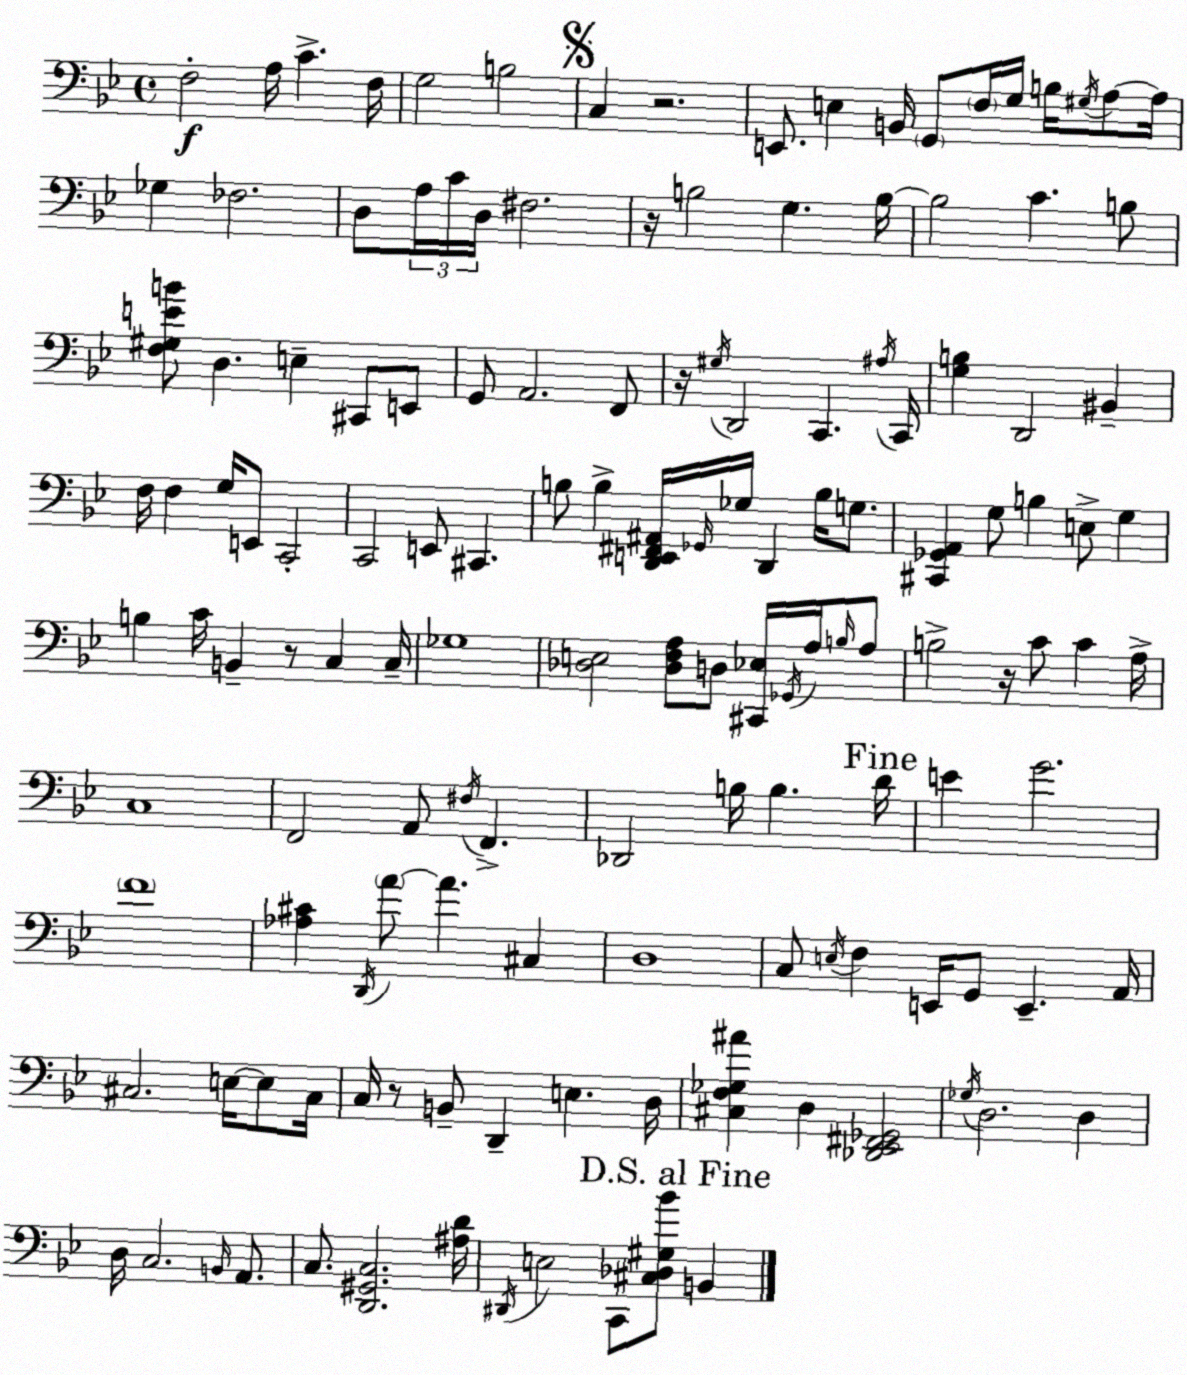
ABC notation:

X:1
T:
M:C
L:1/8
K:Gm clef=bass
!f!.F,4 A,/2 !accent!C3 F,/2 | G,4 =B,4 !segno!| C,2 z6 | =E,,3/2 =E,2 =B,,/2 G,, F,/2 G,/2 =B,/2 {/^G,/2} A,- A,/2 |
_G,2 _F,6 | D, (3A,/2 C/2 D,/2 ^F,6 | z/2 =B,4 G,3 =B,/2- | =B,4 C3 =B, |
[F,^G,=E=B] D,3 !tenuto!=E,2 ^C,, =E,, | G,, A,,6 F,, | z/2 {/^G,/2} D,,4 C,,3 {/^A,/2} C,,/2 | [G,=B,]2 D,,4 !tenuto!^B,,2 |
F,/2 F,2 G,/2 =E,, .C,,4 | C,,4 =E,, ^C,,3 | =B, !accent!=B,2 [D,,=E,,^F,,^A,,]/2 {_G,,/2} _G,/2 D,,2 =B,/2 =G,3/2 | [^C,,_G,,A,,]2 =G, =B,2 !accent!=E, =G,2 |
=B,2 C/2 !tenuto!=B,,2 z C,2 !tenuto!C,/2 | _G,8 | [_D,=E,]4 [_D,F,A,] =D, [^C,,_E,]/2 {/_G,,/2} A,/2 {=B,/2} A, | !accent!=B,4 z/2 C C2 !accent!A,/2 |
C,8 | F,,4 A,, {/^F,/2} !accent!=F,,3 | _D,,4 =B,/2 =B,3 =D/2 "^Fine"| =E2 G6 |
F8 | [_A,^C]2 {/D,,/2} =A- =A3 ^C,2 | D,8 | C, {/=E,/2} F,2 =E,,/2 G,, !tenuto!=E,,3 A,,/2 |
^C,6 =E,/2- =E, ^C,/2 | C,/2 z !tenuto!=B,, !tenuto!D,,2 =E,3 D,/2 | [^C,F,_G,^A]2 D,2 [_D,,E,,^F,,_G,,]4 | {/_G,/2} D,6 D,2 |
D,/2 C,6 {=B,,/2} A,,3/2 | C,3/2 [D,,^G,,C,]6 [^A,D]/2 | {/^D,,/2} =E,4 C,, [^C,_D,^G,B] =B,,2 "^D.S. al Fine"|]